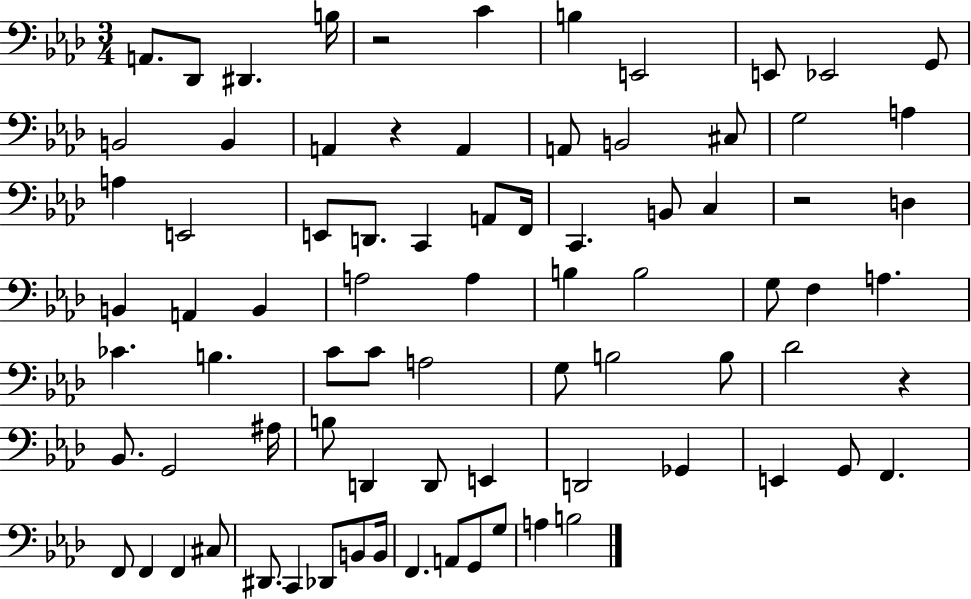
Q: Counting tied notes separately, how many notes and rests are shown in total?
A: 80